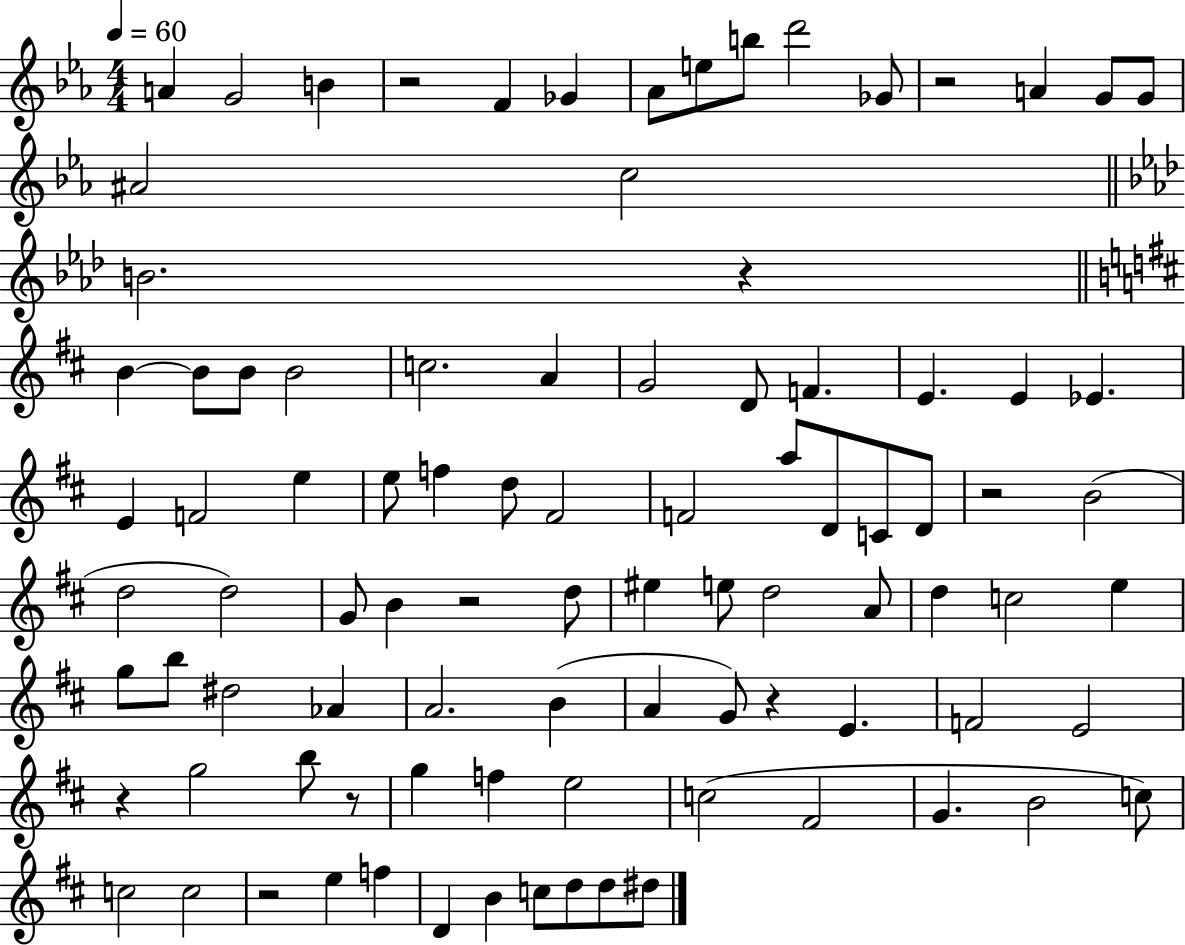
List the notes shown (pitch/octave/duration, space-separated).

A4/q G4/h B4/q R/h F4/q Gb4/q Ab4/e E5/e B5/e D6/h Gb4/e R/h A4/q G4/e G4/e A#4/h C5/h B4/h. R/q B4/q B4/e B4/e B4/h C5/h. A4/q G4/h D4/e F4/q. E4/q. E4/q Eb4/q. E4/q F4/h E5/q E5/e F5/q D5/e F#4/h F4/h A5/e D4/e C4/e D4/e R/h B4/h D5/h D5/h G4/e B4/q R/h D5/e E#5/q E5/e D5/h A4/e D5/q C5/h E5/q G5/e B5/e D#5/h Ab4/q A4/h. B4/q A4/q G4/e R/q E4/q. F4/h E4/h R/q G5/h B5/e R/e G5/q F5/q E5/h C5/h F#4/h G4/q. B4/h C5/e C5/h C5/h R/h E5/q F5/q D4/q B4/q C5/e D5/e D5/e D#5/e